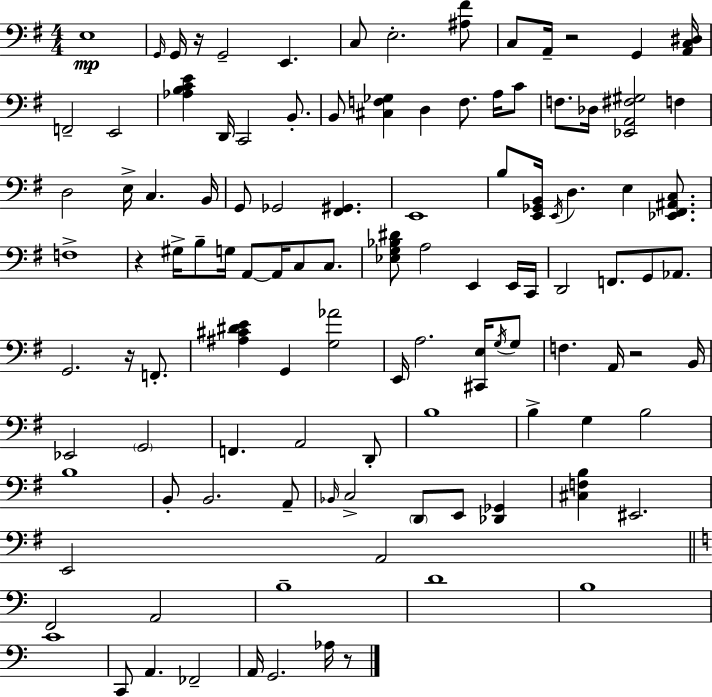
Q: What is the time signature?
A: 4/4